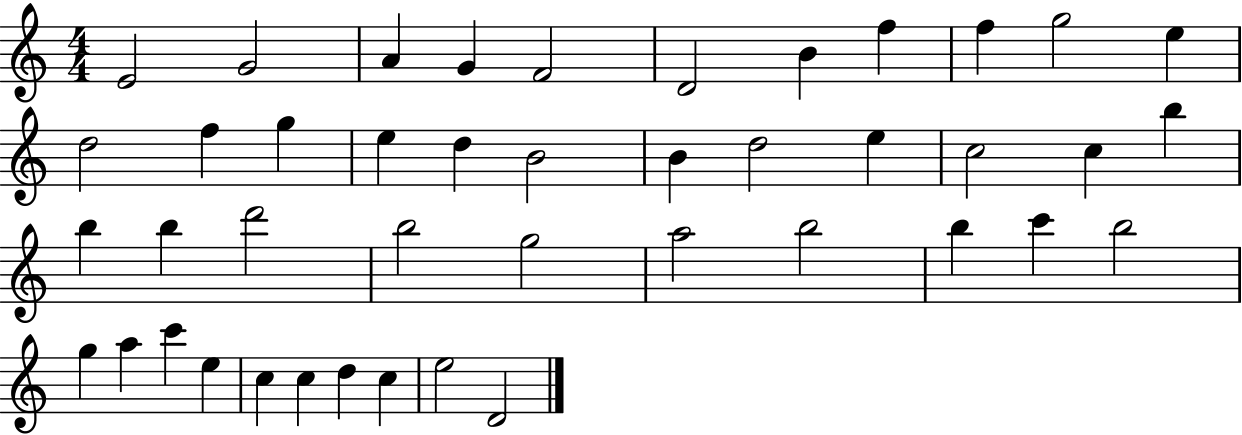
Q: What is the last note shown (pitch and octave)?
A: D4